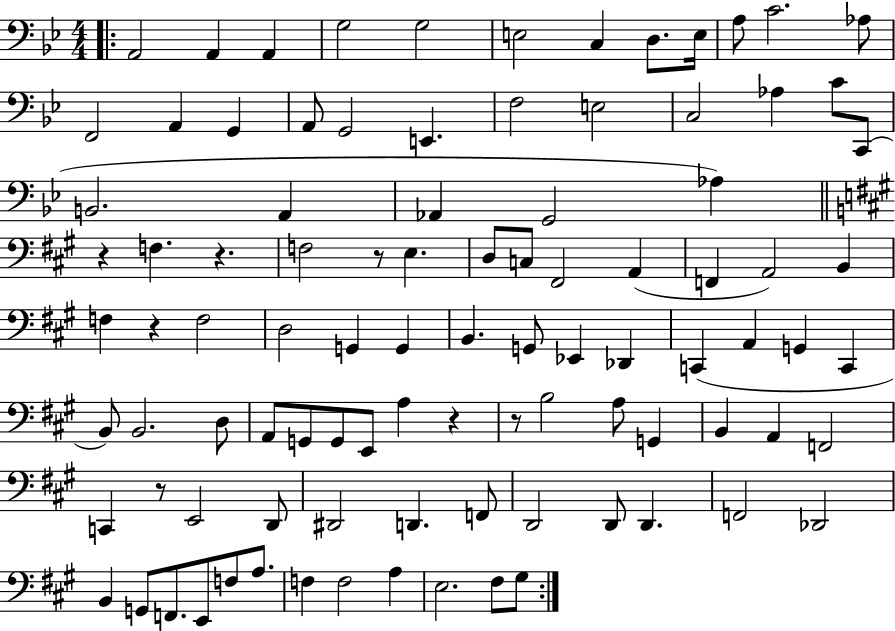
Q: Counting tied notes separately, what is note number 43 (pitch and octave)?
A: G2